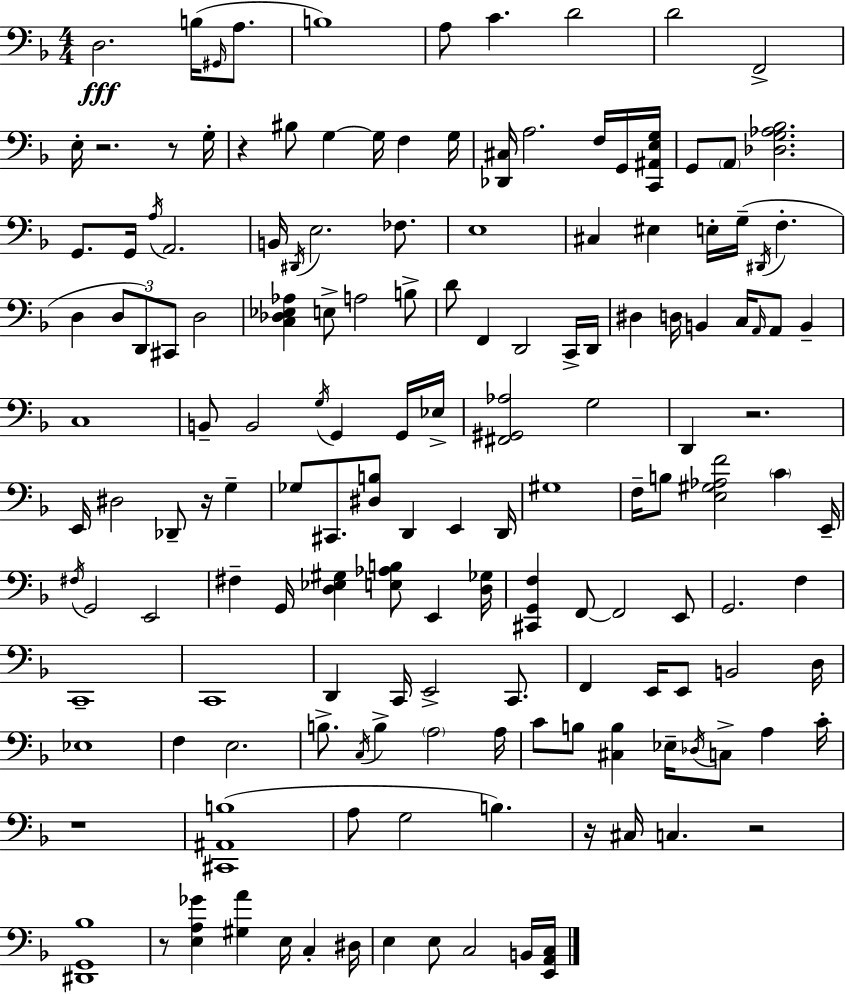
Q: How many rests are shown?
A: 9